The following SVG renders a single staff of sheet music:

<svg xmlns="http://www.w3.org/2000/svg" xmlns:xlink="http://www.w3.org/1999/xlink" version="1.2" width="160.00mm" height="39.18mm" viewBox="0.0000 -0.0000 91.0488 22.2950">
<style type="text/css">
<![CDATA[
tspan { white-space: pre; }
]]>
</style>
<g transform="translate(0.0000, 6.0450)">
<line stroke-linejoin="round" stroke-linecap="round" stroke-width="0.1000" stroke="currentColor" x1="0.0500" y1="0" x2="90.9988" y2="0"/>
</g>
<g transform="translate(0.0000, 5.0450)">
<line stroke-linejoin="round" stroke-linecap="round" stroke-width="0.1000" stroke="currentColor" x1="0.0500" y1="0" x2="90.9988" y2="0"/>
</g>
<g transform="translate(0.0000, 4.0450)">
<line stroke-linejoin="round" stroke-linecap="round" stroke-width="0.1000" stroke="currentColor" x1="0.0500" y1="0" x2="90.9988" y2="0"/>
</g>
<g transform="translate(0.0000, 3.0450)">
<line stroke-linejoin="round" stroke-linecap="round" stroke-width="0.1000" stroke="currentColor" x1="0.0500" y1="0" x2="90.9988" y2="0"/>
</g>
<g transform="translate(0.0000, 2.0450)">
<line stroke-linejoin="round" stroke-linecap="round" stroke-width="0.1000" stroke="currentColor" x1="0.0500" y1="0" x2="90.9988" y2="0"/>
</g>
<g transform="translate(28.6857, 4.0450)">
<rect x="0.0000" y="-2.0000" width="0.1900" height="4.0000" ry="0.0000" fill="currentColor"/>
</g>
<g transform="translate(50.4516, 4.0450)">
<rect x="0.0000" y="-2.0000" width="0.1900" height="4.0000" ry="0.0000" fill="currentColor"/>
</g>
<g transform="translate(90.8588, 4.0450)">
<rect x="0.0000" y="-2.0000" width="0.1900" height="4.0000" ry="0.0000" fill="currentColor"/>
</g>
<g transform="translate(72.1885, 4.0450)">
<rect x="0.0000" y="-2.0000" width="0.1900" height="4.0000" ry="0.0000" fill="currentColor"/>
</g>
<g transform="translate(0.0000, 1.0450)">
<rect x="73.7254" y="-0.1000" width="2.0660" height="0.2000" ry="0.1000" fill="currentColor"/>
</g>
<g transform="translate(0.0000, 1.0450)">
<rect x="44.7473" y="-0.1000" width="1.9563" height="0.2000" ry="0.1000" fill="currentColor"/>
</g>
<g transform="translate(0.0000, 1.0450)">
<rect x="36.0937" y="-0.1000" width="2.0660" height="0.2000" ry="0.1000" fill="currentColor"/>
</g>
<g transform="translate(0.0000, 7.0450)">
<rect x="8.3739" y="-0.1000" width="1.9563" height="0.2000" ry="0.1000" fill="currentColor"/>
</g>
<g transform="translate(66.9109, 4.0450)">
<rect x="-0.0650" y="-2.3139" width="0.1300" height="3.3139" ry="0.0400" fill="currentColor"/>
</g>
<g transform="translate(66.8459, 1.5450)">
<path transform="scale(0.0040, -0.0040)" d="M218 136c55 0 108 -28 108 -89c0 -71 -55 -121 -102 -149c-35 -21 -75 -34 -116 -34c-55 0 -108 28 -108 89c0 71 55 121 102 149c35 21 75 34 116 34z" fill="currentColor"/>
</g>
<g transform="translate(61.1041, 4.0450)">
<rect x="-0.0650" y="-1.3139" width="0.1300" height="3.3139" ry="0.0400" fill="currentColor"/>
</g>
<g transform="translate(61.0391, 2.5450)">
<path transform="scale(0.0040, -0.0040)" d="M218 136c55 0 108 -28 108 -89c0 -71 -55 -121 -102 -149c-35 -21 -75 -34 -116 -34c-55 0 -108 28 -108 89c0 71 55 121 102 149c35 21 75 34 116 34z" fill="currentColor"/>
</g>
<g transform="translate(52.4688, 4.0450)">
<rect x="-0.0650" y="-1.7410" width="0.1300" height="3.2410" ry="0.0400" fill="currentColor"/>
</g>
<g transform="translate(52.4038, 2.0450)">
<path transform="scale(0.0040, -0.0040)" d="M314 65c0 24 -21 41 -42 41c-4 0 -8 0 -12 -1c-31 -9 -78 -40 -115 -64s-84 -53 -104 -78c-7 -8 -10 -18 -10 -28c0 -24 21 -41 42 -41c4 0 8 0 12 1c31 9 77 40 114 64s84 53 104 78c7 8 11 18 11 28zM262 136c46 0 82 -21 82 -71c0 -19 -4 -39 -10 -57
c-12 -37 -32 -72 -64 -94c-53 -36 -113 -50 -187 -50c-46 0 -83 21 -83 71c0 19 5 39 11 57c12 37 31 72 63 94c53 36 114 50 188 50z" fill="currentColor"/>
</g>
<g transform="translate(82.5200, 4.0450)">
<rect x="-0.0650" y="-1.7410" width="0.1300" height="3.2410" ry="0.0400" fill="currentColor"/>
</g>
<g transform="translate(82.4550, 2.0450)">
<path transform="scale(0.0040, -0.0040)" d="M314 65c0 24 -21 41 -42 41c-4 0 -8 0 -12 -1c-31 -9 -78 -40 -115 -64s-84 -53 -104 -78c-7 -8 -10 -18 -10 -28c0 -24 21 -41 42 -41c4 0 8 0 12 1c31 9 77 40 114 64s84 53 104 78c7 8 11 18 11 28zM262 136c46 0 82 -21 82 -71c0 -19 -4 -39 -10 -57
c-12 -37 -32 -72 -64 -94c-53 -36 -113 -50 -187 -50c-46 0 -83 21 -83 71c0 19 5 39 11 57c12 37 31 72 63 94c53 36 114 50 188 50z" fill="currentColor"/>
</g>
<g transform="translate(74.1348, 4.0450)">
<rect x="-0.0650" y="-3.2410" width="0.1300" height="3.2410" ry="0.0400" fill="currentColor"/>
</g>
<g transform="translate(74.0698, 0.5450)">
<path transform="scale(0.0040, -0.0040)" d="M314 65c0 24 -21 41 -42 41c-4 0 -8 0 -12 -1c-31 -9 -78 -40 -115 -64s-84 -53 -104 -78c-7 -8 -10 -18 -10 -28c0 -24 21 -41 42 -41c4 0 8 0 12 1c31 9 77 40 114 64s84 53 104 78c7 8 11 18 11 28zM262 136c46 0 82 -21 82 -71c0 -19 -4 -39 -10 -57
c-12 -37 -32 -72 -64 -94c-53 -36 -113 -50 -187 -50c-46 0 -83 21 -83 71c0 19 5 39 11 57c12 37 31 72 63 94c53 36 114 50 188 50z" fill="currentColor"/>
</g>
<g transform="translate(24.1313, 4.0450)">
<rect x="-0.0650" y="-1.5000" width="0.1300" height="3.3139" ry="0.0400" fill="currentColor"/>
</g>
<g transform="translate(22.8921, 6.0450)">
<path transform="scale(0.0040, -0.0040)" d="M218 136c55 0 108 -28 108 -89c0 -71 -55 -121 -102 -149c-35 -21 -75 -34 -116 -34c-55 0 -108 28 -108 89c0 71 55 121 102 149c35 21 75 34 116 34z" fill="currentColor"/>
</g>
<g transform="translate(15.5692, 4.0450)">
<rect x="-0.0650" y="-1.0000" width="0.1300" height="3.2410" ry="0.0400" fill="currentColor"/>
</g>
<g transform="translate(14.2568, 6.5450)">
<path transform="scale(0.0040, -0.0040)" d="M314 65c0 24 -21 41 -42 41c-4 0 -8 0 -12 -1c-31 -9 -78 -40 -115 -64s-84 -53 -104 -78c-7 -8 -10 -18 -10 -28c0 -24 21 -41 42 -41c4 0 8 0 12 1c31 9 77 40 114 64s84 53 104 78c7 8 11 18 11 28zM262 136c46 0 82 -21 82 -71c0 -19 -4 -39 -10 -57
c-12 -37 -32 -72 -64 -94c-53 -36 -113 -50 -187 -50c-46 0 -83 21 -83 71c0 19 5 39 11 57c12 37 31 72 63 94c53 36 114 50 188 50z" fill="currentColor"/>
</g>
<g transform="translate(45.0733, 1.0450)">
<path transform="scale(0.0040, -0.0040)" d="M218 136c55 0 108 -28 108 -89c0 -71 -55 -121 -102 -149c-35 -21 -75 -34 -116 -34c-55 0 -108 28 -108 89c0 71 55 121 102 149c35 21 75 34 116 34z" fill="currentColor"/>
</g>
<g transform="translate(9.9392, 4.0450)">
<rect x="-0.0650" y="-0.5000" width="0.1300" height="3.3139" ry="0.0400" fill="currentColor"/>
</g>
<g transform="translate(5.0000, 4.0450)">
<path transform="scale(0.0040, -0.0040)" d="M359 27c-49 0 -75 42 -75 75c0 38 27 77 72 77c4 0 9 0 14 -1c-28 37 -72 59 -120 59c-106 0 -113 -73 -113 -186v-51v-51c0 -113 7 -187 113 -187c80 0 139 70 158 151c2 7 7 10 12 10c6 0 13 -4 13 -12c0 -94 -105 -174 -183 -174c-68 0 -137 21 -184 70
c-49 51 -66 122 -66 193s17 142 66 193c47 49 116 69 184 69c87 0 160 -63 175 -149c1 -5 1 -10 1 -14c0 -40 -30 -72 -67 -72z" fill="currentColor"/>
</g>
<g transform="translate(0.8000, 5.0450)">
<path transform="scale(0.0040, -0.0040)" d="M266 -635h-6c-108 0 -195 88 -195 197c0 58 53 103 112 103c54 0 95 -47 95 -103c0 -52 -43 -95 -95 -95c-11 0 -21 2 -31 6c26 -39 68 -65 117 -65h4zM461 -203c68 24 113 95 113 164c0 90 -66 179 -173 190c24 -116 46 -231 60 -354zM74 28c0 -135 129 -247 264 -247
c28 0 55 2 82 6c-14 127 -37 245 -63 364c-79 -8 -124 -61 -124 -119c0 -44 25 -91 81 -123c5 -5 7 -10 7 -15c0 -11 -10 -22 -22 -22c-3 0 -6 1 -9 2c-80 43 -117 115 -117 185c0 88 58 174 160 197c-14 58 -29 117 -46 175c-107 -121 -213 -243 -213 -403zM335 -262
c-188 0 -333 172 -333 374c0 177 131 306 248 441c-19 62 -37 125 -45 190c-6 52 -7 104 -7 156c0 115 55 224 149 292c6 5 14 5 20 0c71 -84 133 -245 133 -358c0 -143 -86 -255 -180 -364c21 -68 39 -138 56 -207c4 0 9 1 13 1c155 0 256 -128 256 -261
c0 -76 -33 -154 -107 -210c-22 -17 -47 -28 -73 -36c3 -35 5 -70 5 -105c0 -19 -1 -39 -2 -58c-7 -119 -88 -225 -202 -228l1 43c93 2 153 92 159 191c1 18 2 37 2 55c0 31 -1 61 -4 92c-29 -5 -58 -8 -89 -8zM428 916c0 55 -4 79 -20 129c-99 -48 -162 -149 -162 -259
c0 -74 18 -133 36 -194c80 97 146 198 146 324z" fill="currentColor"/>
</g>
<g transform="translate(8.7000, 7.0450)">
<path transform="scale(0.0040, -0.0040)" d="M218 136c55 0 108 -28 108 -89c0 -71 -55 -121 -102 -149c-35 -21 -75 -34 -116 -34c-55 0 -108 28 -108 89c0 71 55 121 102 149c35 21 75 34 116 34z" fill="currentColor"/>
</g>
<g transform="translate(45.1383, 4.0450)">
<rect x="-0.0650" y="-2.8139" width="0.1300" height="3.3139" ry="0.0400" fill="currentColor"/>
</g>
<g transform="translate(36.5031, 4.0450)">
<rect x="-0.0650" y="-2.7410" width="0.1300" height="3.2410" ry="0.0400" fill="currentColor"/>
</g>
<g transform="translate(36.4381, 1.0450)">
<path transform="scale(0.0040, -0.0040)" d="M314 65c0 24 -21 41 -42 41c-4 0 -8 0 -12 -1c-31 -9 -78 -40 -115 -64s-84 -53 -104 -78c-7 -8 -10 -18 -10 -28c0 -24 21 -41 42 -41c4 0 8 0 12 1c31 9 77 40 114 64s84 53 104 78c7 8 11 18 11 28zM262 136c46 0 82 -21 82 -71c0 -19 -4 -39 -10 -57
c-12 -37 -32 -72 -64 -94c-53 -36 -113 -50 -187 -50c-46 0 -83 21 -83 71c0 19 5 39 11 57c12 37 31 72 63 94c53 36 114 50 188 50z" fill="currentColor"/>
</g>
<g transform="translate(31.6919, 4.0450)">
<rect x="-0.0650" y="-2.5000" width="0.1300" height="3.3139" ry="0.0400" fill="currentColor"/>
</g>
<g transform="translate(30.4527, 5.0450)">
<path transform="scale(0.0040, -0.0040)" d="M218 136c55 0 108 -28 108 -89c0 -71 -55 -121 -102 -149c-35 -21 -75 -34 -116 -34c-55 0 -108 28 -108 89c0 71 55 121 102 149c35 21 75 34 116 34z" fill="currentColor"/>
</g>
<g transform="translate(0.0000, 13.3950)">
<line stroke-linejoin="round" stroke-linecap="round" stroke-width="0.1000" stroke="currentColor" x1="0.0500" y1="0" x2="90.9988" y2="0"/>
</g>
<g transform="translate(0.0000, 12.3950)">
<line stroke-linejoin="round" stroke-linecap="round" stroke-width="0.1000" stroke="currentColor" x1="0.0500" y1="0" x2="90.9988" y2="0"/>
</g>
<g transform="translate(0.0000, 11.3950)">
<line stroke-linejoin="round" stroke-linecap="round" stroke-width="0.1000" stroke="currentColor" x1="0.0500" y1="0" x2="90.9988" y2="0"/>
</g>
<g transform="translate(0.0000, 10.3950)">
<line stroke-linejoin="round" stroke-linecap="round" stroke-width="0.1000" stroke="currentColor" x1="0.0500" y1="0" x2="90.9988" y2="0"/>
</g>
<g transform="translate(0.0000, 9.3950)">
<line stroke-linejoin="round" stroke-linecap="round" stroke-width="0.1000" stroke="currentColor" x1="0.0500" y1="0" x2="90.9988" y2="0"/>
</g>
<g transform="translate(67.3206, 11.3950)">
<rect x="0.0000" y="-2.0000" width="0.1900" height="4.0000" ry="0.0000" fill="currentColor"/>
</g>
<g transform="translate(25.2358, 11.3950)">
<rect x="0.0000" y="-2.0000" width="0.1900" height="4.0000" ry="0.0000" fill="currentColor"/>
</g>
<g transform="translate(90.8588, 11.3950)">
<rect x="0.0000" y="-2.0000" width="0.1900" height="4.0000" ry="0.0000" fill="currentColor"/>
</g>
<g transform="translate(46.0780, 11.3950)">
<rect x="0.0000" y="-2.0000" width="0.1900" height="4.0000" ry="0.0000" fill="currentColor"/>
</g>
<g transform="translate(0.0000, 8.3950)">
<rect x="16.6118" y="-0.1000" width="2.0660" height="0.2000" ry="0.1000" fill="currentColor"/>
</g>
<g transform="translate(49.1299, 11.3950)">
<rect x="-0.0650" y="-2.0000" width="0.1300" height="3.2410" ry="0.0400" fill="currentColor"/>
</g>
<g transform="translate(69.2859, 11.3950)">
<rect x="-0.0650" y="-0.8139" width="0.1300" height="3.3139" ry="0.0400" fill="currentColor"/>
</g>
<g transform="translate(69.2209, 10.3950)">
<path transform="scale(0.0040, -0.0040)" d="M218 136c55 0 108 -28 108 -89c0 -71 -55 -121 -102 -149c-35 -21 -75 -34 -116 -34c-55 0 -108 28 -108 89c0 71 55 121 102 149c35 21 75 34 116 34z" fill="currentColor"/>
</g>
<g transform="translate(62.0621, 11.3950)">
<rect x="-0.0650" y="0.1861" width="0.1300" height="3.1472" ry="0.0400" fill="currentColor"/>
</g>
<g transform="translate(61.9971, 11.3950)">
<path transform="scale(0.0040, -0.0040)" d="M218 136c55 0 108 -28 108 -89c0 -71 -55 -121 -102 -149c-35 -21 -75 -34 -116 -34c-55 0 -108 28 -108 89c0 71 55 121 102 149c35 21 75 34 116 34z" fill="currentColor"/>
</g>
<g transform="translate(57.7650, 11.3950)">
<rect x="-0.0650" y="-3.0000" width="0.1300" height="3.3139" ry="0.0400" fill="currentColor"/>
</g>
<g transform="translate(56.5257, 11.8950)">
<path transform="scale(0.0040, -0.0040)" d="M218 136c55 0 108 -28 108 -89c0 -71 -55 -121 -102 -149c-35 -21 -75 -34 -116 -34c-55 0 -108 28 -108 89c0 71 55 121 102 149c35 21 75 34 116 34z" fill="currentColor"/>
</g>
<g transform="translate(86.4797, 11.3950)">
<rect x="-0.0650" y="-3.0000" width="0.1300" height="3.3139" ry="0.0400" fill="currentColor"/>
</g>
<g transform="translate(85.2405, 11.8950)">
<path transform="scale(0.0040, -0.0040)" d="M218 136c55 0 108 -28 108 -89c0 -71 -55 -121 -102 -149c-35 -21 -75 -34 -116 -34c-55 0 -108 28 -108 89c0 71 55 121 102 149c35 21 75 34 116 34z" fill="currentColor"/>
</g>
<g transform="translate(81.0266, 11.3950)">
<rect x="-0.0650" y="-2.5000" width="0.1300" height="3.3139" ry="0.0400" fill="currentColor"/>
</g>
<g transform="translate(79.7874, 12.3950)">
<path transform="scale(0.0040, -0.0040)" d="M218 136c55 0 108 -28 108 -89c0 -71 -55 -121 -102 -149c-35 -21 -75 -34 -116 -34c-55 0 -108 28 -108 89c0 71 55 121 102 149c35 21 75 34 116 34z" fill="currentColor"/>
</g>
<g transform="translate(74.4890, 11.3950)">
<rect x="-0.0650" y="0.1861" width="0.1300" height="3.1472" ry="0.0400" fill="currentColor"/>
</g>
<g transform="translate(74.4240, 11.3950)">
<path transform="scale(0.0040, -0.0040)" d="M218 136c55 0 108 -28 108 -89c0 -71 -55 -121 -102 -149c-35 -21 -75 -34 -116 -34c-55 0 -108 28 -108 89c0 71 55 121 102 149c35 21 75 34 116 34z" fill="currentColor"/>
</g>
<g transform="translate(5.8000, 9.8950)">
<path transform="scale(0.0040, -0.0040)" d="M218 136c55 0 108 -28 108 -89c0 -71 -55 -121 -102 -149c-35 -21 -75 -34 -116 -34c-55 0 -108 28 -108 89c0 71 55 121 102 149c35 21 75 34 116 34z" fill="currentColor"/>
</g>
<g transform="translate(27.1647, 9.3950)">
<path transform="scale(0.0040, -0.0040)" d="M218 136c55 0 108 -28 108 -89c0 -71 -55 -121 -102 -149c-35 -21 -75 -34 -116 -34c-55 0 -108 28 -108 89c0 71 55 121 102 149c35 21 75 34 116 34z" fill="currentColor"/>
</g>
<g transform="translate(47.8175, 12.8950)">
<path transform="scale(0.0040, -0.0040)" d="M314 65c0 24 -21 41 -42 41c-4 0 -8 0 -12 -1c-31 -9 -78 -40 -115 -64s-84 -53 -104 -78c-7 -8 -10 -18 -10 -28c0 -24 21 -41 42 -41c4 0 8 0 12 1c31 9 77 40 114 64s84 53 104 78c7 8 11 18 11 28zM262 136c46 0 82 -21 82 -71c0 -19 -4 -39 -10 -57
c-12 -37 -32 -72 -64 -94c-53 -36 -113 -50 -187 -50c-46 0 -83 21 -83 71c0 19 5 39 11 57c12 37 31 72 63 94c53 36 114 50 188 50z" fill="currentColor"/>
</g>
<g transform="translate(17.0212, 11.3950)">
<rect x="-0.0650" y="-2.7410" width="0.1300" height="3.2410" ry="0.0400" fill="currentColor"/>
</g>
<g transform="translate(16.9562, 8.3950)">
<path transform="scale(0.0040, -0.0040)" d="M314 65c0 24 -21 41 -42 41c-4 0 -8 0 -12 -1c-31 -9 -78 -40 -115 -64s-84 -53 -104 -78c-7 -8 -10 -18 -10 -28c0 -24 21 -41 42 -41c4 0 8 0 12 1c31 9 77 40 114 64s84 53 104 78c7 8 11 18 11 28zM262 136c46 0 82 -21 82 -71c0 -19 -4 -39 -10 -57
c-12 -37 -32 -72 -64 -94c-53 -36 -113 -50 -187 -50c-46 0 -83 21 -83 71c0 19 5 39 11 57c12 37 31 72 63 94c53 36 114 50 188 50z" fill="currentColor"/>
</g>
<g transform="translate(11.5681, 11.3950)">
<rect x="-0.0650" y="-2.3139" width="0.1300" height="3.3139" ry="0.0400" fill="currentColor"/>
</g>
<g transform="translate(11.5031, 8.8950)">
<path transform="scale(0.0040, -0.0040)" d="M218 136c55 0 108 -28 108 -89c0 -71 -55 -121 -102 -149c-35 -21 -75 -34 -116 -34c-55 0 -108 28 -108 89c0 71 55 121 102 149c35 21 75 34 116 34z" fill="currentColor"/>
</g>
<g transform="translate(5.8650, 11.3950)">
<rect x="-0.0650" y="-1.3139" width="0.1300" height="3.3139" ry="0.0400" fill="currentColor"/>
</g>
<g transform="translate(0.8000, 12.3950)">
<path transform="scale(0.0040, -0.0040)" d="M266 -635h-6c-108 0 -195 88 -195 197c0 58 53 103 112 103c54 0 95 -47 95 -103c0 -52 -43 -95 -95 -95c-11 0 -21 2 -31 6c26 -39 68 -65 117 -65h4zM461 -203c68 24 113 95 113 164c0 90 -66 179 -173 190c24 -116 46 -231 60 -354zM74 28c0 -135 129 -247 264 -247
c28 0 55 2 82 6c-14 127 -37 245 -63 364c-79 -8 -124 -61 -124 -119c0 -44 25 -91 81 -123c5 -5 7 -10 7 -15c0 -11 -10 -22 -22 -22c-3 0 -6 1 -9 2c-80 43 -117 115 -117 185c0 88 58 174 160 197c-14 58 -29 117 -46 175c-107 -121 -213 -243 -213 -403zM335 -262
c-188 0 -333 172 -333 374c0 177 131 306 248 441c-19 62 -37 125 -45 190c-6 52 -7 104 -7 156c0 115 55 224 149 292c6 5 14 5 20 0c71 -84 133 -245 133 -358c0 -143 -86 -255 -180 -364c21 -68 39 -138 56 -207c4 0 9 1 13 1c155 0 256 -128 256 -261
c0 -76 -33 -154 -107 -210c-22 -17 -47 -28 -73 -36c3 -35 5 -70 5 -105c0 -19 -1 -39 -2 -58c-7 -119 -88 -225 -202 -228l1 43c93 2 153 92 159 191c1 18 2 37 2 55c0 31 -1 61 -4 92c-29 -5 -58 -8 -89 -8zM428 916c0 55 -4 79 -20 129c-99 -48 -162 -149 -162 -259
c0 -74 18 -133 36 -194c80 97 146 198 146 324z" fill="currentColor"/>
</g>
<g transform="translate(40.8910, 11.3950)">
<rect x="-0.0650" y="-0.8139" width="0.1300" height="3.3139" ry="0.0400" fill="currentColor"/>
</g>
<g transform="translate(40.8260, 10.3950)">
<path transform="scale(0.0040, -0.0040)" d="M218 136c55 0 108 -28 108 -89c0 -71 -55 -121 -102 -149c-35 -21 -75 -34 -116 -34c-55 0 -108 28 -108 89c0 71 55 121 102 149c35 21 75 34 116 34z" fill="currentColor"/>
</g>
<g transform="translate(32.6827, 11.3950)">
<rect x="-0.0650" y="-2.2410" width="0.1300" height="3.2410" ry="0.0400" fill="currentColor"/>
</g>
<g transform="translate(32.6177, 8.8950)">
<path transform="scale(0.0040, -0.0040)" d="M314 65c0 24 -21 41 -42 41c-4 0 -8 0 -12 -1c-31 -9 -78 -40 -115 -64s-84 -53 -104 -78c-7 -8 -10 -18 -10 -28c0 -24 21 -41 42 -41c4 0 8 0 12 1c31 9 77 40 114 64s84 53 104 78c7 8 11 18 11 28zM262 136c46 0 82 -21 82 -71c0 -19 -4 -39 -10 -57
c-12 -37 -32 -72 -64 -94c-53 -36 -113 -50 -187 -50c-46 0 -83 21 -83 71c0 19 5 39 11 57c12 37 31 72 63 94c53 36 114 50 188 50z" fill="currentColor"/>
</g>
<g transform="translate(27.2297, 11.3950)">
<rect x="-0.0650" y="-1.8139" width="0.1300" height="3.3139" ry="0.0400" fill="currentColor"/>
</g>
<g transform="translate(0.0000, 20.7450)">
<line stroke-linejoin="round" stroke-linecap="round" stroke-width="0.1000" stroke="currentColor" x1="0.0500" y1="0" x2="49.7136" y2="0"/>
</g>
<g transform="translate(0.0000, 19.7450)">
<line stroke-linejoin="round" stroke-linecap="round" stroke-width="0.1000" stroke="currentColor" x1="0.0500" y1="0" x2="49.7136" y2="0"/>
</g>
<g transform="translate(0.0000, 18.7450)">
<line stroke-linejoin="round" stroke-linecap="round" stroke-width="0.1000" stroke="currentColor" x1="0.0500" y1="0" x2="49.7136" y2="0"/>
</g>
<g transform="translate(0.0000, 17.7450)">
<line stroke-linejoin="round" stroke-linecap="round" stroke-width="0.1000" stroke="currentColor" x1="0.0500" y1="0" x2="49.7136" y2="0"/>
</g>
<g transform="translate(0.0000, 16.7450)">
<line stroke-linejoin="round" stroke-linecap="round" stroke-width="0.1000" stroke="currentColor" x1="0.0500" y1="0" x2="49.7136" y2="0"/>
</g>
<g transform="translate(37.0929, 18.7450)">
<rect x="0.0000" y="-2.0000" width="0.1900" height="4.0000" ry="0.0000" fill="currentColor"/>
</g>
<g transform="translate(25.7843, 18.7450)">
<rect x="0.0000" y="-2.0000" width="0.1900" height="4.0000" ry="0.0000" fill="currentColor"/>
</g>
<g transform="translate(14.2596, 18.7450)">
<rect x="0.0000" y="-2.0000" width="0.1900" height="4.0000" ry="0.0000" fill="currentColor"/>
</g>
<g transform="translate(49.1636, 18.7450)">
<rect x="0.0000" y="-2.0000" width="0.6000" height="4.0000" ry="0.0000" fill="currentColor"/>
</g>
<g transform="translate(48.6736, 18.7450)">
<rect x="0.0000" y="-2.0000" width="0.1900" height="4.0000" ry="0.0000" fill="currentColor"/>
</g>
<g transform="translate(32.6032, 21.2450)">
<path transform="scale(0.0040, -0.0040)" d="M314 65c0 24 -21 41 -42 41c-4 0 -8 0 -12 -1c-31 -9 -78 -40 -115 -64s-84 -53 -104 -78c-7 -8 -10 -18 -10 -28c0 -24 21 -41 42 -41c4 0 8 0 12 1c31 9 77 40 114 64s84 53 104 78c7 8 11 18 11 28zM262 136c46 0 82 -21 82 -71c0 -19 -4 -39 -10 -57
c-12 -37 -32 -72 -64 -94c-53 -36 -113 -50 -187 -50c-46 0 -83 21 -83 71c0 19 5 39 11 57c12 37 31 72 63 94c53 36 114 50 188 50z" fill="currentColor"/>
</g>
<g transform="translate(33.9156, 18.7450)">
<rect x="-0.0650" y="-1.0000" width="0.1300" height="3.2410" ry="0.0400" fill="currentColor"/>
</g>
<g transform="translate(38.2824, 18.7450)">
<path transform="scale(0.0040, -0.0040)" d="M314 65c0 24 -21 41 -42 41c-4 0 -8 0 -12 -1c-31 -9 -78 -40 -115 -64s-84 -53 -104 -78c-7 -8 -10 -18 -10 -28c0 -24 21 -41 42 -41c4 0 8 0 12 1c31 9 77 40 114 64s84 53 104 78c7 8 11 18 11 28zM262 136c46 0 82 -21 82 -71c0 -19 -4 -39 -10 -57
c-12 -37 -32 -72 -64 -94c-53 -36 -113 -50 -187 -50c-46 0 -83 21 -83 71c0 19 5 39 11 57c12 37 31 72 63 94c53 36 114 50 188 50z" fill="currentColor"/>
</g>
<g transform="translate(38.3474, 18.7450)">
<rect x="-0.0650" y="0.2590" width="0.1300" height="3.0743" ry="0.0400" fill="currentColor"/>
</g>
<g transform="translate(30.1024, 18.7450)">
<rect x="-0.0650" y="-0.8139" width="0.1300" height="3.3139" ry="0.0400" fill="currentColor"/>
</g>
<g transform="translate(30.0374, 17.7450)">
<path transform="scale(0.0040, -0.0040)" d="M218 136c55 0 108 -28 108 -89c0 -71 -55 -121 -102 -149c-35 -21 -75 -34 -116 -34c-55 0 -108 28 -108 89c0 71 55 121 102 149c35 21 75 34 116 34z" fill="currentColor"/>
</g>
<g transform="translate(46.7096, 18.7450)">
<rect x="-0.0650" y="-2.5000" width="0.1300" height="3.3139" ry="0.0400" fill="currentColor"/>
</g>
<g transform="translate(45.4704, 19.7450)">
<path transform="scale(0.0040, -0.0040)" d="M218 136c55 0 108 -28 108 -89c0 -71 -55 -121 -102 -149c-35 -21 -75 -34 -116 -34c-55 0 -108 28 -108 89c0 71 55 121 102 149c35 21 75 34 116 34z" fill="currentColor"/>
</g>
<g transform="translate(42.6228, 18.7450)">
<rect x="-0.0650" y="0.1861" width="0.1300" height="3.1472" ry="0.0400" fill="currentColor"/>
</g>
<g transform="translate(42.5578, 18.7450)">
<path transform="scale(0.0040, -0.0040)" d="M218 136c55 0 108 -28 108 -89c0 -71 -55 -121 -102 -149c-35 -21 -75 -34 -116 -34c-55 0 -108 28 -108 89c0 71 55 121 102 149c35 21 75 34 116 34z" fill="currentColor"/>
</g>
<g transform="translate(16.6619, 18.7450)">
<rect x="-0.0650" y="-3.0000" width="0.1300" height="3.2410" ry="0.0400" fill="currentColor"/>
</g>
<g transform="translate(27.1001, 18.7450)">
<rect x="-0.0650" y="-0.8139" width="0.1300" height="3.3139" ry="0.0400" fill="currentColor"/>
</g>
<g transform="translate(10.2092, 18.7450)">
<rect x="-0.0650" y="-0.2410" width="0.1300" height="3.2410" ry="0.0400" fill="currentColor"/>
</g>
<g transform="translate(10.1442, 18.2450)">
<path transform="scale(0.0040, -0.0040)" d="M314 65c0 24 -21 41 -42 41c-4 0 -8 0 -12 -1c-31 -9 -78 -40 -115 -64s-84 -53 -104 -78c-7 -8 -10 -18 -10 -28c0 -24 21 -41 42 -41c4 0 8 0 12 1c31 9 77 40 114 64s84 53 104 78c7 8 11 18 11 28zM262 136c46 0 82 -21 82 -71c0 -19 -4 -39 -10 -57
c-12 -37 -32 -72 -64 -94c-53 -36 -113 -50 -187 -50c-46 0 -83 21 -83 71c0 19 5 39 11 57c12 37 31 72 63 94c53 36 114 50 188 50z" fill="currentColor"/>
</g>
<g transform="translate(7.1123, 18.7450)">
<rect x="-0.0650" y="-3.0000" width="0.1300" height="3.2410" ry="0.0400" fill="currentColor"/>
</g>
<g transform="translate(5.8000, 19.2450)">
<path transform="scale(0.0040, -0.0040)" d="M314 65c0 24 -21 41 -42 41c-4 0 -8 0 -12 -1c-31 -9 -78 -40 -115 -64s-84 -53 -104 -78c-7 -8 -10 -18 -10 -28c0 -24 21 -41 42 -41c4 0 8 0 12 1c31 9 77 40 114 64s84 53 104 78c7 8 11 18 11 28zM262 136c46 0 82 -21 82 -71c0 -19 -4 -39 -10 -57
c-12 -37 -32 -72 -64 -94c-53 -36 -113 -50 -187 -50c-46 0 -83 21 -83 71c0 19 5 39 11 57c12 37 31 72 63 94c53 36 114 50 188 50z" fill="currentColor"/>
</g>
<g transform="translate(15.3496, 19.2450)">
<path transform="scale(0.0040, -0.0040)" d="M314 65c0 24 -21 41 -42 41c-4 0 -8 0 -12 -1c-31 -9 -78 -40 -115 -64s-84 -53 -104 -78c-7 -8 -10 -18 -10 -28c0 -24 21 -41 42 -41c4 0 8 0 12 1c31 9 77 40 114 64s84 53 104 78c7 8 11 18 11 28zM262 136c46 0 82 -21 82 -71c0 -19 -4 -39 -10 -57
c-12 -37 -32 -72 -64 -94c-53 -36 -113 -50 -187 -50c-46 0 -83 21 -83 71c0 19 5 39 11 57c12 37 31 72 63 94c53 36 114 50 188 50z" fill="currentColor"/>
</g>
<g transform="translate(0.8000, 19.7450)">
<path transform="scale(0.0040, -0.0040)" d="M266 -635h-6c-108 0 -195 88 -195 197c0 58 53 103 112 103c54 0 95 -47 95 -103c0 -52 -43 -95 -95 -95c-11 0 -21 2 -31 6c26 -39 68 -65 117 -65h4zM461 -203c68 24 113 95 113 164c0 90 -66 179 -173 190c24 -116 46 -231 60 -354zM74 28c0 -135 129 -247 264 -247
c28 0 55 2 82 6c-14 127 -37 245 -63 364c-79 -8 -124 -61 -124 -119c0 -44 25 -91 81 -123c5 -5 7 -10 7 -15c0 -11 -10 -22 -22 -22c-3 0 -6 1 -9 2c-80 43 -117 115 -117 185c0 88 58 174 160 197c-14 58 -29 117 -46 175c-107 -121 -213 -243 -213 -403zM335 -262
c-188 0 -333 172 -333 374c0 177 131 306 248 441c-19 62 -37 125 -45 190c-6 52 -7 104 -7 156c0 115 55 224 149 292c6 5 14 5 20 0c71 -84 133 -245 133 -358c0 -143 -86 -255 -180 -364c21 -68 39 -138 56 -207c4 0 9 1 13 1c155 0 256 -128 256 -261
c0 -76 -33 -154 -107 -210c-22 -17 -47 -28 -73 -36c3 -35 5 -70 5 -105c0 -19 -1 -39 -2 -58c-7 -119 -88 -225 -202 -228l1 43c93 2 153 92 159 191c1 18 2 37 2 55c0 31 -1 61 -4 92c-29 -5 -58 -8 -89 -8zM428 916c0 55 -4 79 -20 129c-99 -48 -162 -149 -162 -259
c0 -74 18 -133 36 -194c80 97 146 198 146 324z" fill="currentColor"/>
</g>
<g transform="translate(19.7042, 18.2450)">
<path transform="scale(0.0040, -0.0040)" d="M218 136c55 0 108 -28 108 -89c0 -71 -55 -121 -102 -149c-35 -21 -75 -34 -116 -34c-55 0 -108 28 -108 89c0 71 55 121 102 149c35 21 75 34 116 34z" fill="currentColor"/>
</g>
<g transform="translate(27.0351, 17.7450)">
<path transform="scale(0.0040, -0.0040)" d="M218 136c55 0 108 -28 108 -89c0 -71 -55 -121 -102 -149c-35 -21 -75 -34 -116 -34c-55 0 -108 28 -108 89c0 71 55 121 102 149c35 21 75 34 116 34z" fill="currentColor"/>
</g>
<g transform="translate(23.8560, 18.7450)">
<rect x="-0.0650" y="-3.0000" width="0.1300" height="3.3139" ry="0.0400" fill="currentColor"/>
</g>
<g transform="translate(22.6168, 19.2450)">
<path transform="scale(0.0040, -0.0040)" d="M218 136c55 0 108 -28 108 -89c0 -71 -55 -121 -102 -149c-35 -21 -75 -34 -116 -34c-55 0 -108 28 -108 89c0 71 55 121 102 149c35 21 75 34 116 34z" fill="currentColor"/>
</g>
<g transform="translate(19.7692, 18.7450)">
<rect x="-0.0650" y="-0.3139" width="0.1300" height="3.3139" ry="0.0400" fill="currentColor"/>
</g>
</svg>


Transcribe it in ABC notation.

X:1
T:
M:C
L:1/8
K:C
C2 D4 E2 | G2 a4 a2 | f4 e2 g2 | b4 f4 |
e2 g2 a4 | f2 g4 d2 | F4 A2 B2 | d2 B2 G2 A2 |
A4 c4 | A4 c2 A2 | d2 d2 D4 | B4 B2 G2 |]